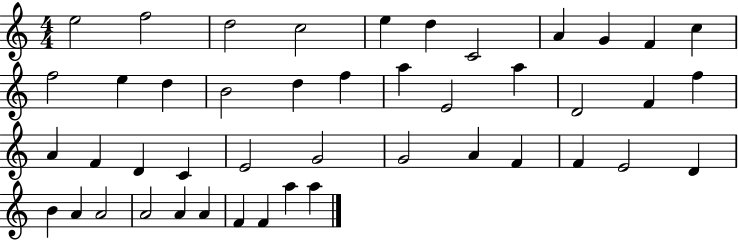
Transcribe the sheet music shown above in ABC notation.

X:1
T:
M:4/4
L:1/8
K:C
e4 f4 | d4 c4 | e2 d2 C4 | A2 G2 F2 c2 |
f4 e2 d2 | B4 d2 f2 | a2 E4 a2 | D4 F2 f2 |
A2 F2 D2 C2 | E4 G4 | G4 A2 F2 | F2 E4 D2 |
B2 A2 A4 | A4 A2 A2 | F2 F2 a2 a2 |]